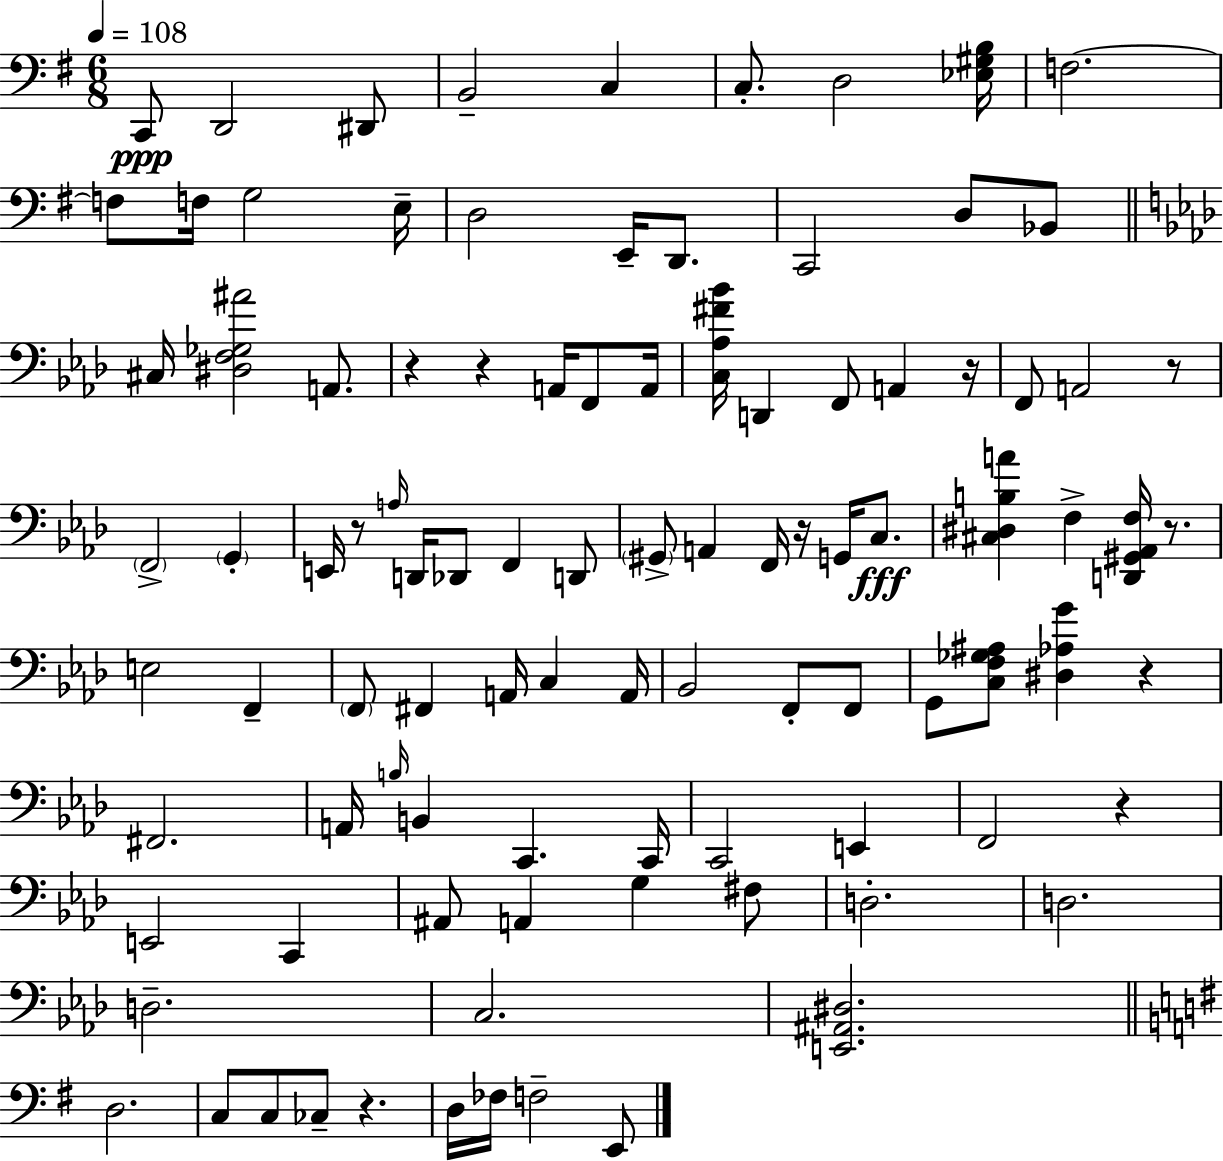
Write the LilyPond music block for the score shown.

{
  \clef bass
  \numericTimeSignature
  \time 6/8
  \key e \minor
  \tempo 4 = 108
  c,8\ppp d,2 dis,8 | b,2-- c4 | c8.-. d2 <ees gis b>16 | f2.~ | \break f8 f16 g2 e16-- | d2 e,16-- d,8. | c,2 d8 bes,8 | \bar "||" \break \key f \minor cis16 <dis f ges ais'>2 a,8. | r4 r4 a,16 f,8 a,16 | <c aes fis' bes'>16 d,4 f,8 a,4 r16 | f,8 a,2 r8 | \break \parenthesize f,2-> \parenthesize g,4-. | e,16 r8 \grace { a16 } d,16 des,8 f,4 d,8 | \parenthesize gis,8-> a,4 f,16 r16 g,16 c8.\fff | <cis dis b a'>4 f4-> <d, gis, aes, f>16 r8. | \break e2 f,4-- | \parenthesize f,8 fis,4 a,16 c4 a,16 | bes,2 f,8-. f,8 | g,8 <c f ges ais>8 <dis aes g'>4 r4 | \break fis,2. | a,16 \grace { b16 } b,4 c,4. c,16 | c,2 e,4 | f,2 r4 | \break e,2 c,4 | ais,8 a,4 g4 fis8 | d2.-. | d2. | \break d2.-- | c2. | <e, ais, dis>2. | \bar "||" \break \key e \minor d2. | c8 c8 ces8-- r4. | d16 fes16 f2-- e,8 | \bar "|."
}